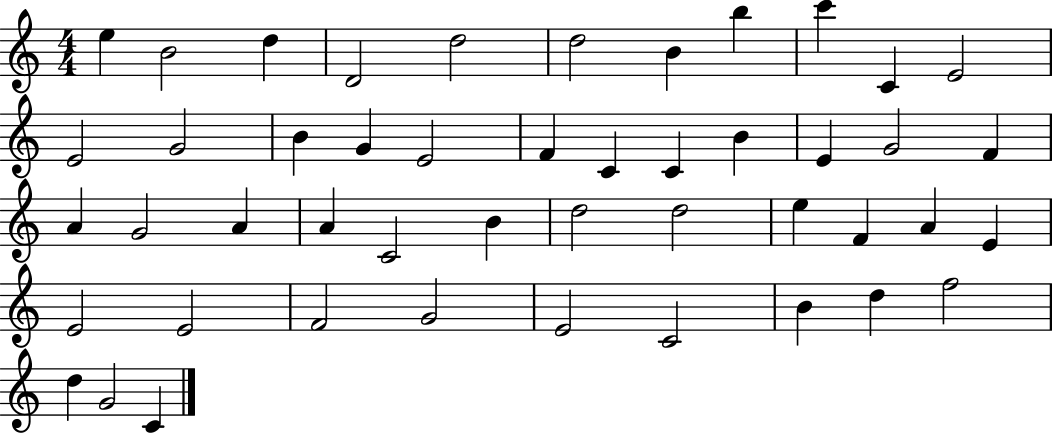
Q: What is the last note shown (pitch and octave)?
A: C4